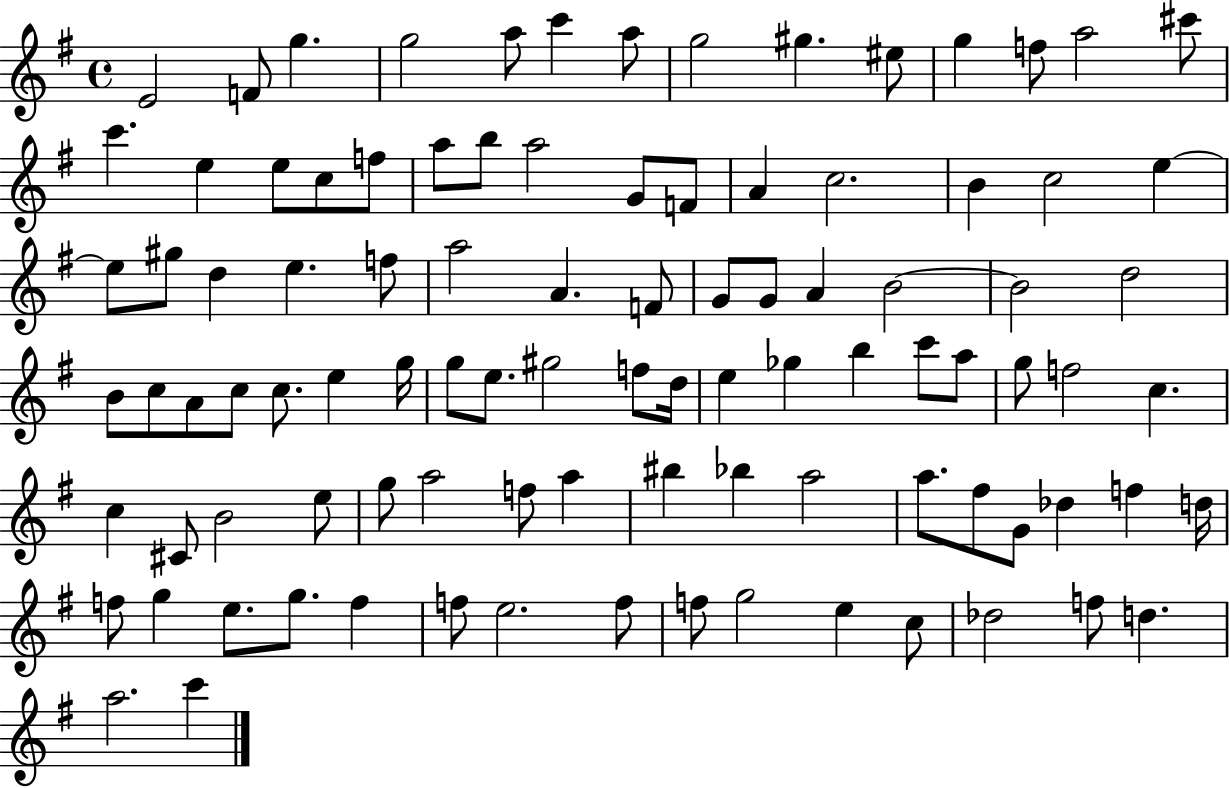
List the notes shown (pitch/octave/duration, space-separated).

E4/h F4/e G5/q. G5/h A5/e C6/q A5/e G5/h G#5/q. E#5/e G5/q F5/e A5/h C#6/e C6/q. E5/q E5/e C5/e F5/e A5/e B5/e A5/h G4/e F4/e A4/q C5/h. B4/q C5/h E5/q E5/e G#5/e D5/q E5/q. F5/e A5/h A4/q. F4/e G4/e G4/e A4/q B4/h B4/h D5/h B4/e C5/e A4/e C5/e C5/e. E5/q G5/s G5/e E5/e. G#5/h F5/e D5/s E5/q Gb5/q B5/q C6/e A5/e G5/e F5/h C5/q. C5/q C#4/e B4/h E5/e G5/e A5/h F5/e A5/q B#5/q Bb5/q A5/h A5/e. F#5/e G4/e Db5/q F5/q D5/s F5/e G5/q E5/e. G5/e. F5/q F5/e E5/h. F5/e F5/e G5/h E5/q C5/e Db5/h F5/e D5/q. A5/h. C6/q